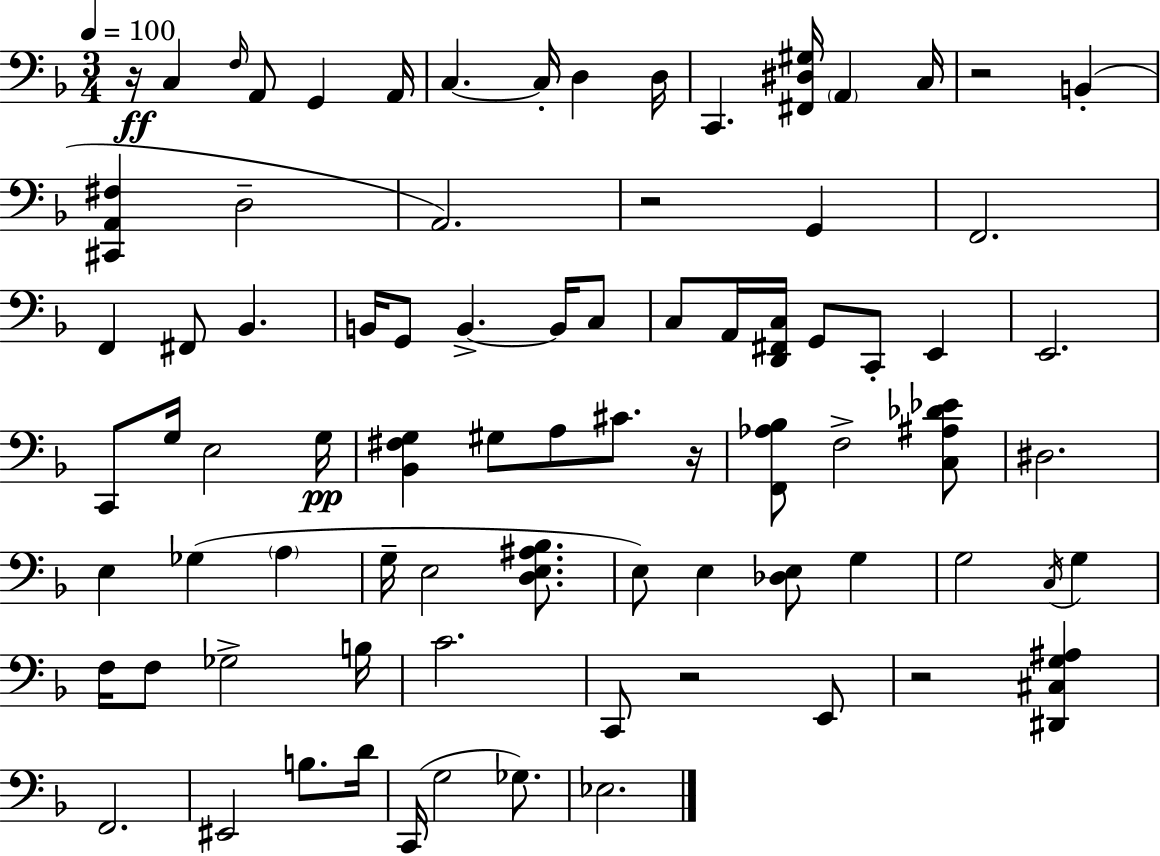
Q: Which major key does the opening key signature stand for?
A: F major